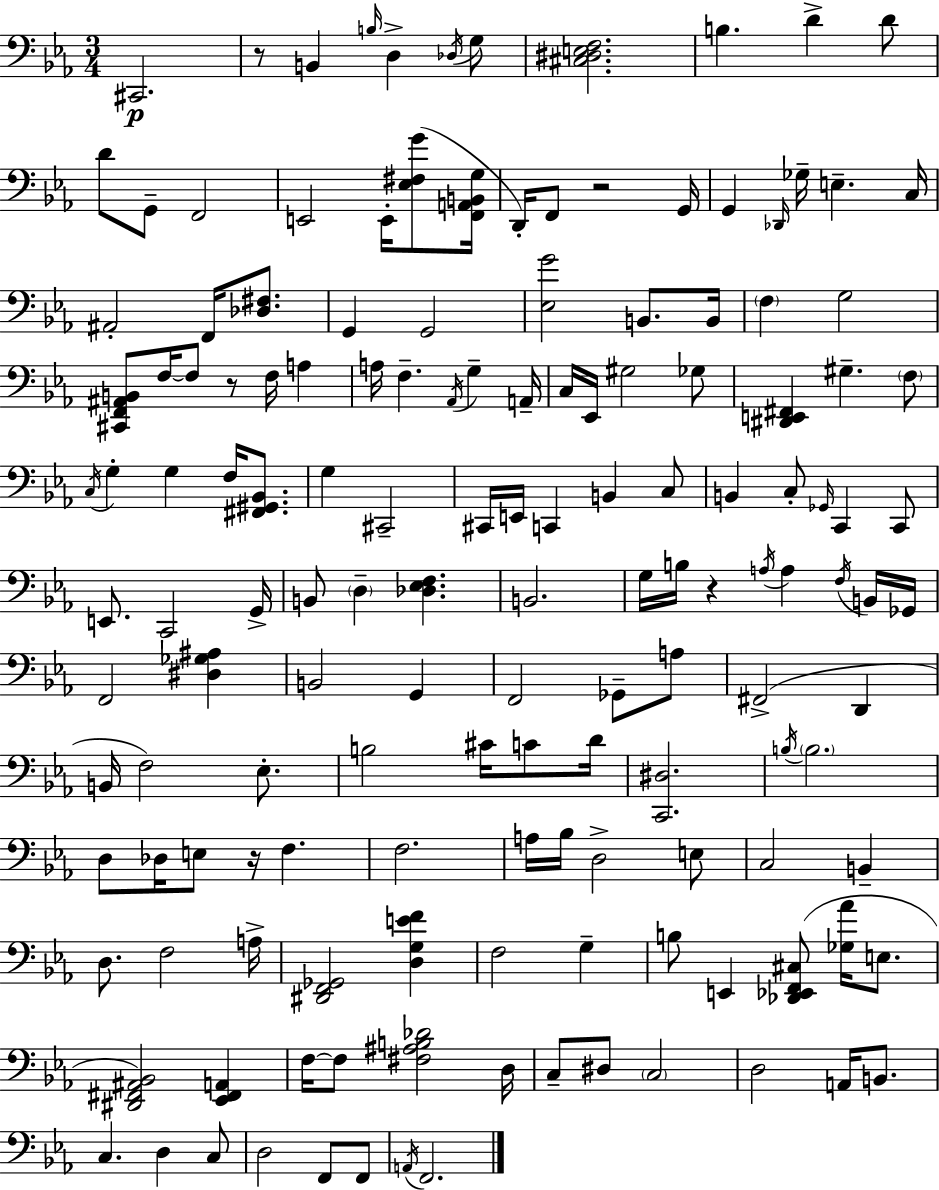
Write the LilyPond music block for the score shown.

{
  \clef bass
  \numericTimeSignature
  \time 3/4
  \key c \minor
  cis,2.\p | r8 b,4 \grace { b16 } d4-> \acciaccatura { des16 } g8 | <cis dis e f>2. | b4. d'4-> d'8 | \break d'8 g,8-- f,2 | e,2 e,16-. <ees fis g'>8( <f, a, b, g>16 | d,16-.) f,8 r2 g,16 | g,4 \grace { des,16 } ges16-- e4.-- c16 | \break ais,2-. f,16 <des fis>8. | g,4 g,2 | <ees g'>2 b,8. b,16 | \parenthesize f4 g2 | \break <cis, f, ais, b,>8 f16~ f8 r8 f16 a4 | a16 f4.-- \acciaccatura { aes,16 } g4-- a,16-- | c16 ees,16 gis2 ges8 | <dis, e, fis,>4 gis4.-- \parenthesize f8 | \break \acciaccatura { c16 } g4-. g4 f16 <fis, gis, bes,>8. | g4 cis,2-- | cis,16 e,16 c,4 b,4 c8 | b,4 c8-. \grace { ges,16 } c,4 c,8 | \break e,8. c,2 g,16-> | b,8 \parenthesize d4-- <des ees f>4. | b,2. | g16 b16 r4 \acciaccatura { a16 } a4 \acciaccatura { f16 } b,16 ges,16 | \break f,2 <dis ges ais>4 | b,2 g,4 | f,2 ges,8-- a8 | fis,2->( d,4 | \break b,16 f2) ees8.-. | b2 cis'16 c'8 d'16 | <c, dis>2. | \acciaccatura { b16 } \parenthesize b2. | \break d8 des16 e8 r16 f4. | f2. | a16 bes16 d2-> e8 | c2 b,4-- | \break d8. f2 a16-> | <dis, f, ges,>2 <d g e' f'>4 | f2 g4-- | b8 e,4 <des, ees, f, cis>8( <ges aes'>16 e8. | \break <dis, fis, ais, bes,>2) <ees, fis, a,>4 | f16~ f8 <fis ais b des'>2 d16 | c8-- dis8 \parenthesize c2 | d2 a,16 b,8. | \break c4. d4 c8 | d2 f,8 f,8 | \acciaccatura { a,16 } f,2. | \bar "|."
}